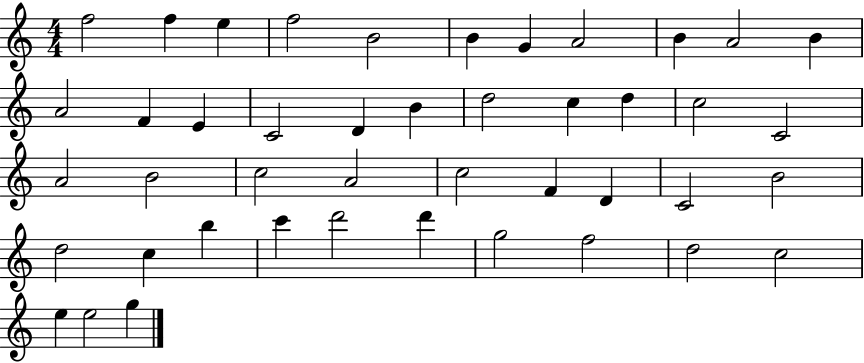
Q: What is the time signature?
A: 4/4